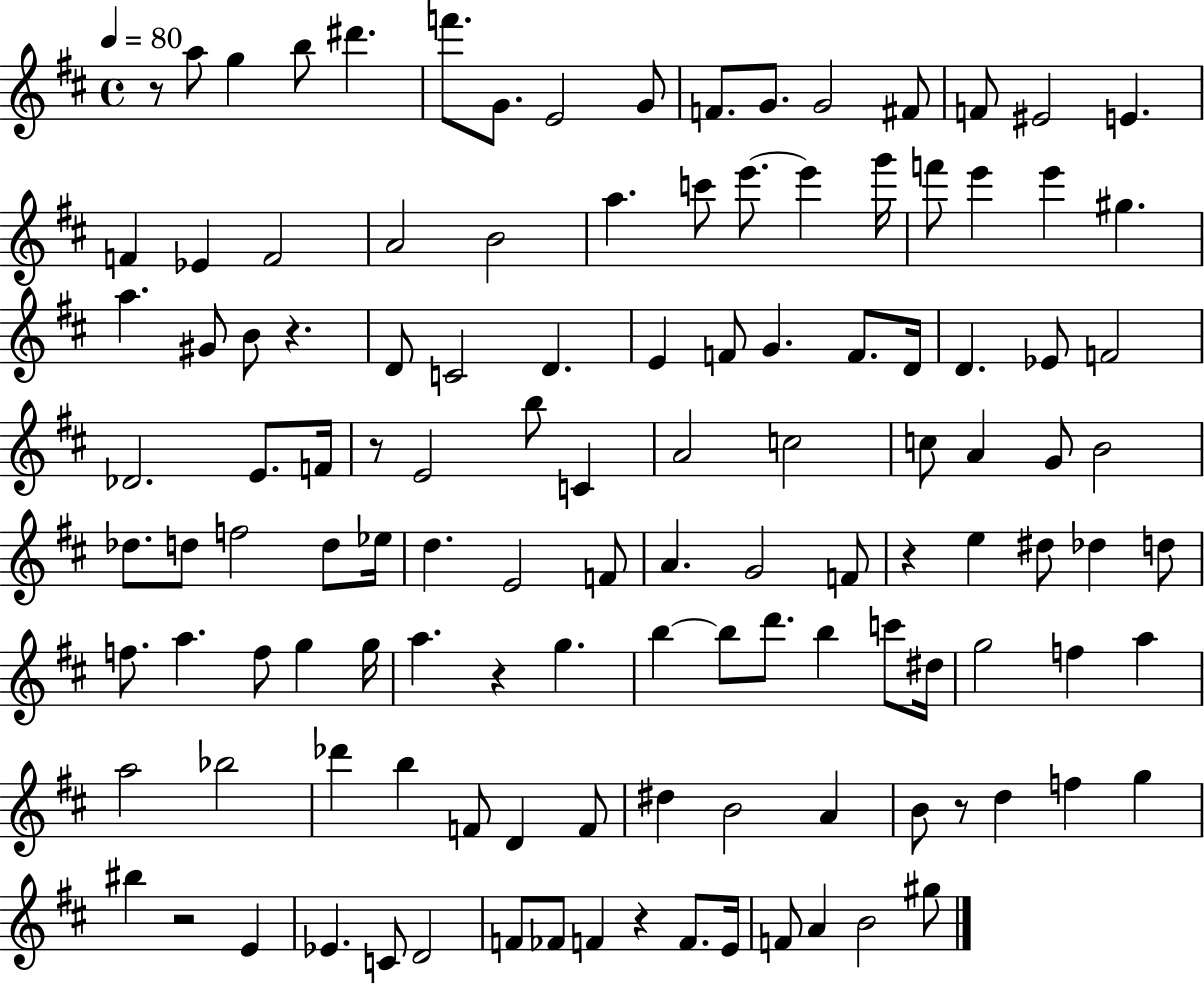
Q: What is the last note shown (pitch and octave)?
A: G#5